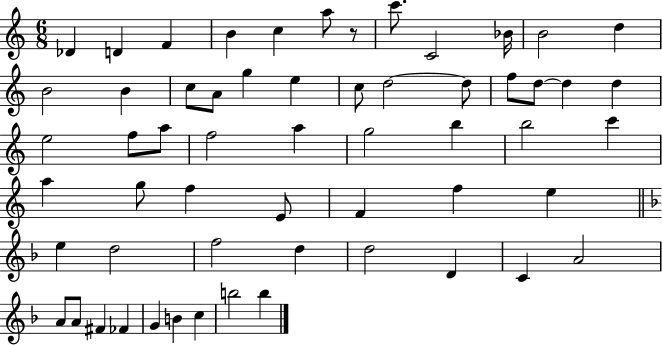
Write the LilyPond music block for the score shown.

{
  \clef treble
  \numericTimeSignature
  \time 6/8
  \key c \major
  des'4 d'4 f'4 | b'4 c''4 a''8 r8 | c'''8. c'2 bes'16 | b'2 d''4 | \break b'2 b'4 | c''8 a'8 g''4 e''4 | c''8 d''2~ d''8 | f''8 d''8~ d''4 d''4 | \break e''2 f''8 a''8 | f''2 a''4 | g''2 b''4 | b''2 c'''4 | \break a''4 g''8 f''4 e'8 | f'4 f''4 e''4 | \bar "||" \break \key f \major e''4 d''2 | f''2 d''4 | d''2 d'4 | c'4 a'2 | \break a'8 a'8 fis'4 fes'4 | g'4 b'4 c''4 | b''2 b''4 | \bar "|."
}